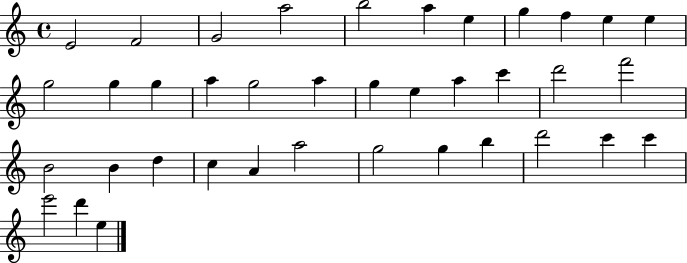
{
  \clef treble
  \time 4/4
  \defaultTimeSignature
  \key c \major
  e'2 f'2 | g'2 a''2 | b''2 a''4 e''4 | g''4 f''4 e''4 e''4 | \break g''2 g''4 g''4 | a''4 g''2 a''4 | g''4 e''4 a''4 c'''4 | d'''2 f'''2 | \break b'2 b'4 d''4 | c''4 a'4 a''2 | g''2 g''4 b''4 | d'''2 c'''4 c'''4 | \break e'''2 d'''4 e''4 | \bar "|."
}